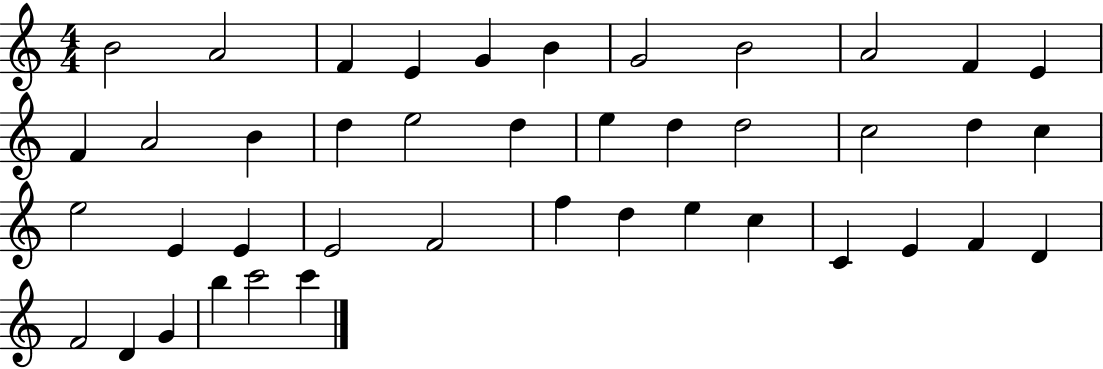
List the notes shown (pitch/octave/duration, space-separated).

B4/h A4/h F4/q E4/q G4/q B4/q G4/h B4/h A4/h F4/q E4/q F4/q A4/h B4/q D5/q E5/h D5/q E5/q D5/q D5/h C5/h D5/q C5/q E5/h E4/q E4/q E4/h F4/h F5/q D5/q E5/q C5/q C4/q E4/q F4/q D4/q F4/h D4/q G4/q B5/q C6/h C6/q